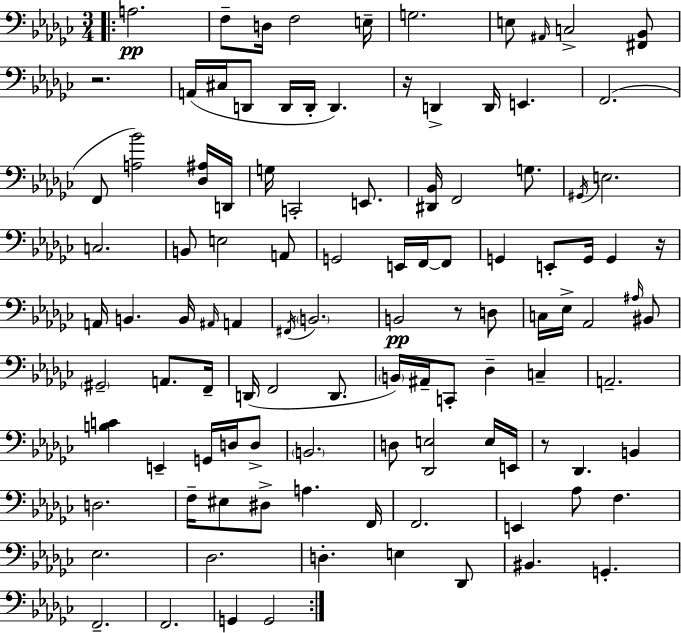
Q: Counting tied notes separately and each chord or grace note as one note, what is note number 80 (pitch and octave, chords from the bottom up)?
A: E2